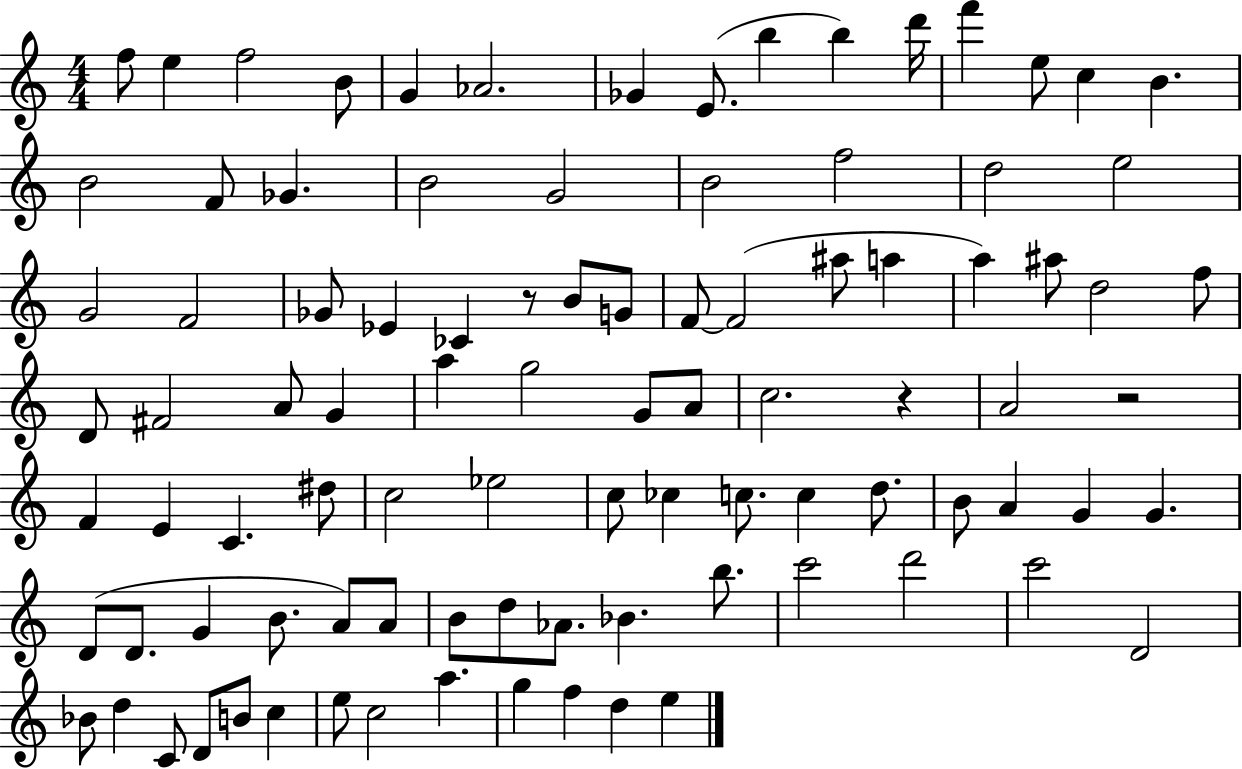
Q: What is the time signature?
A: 4/4